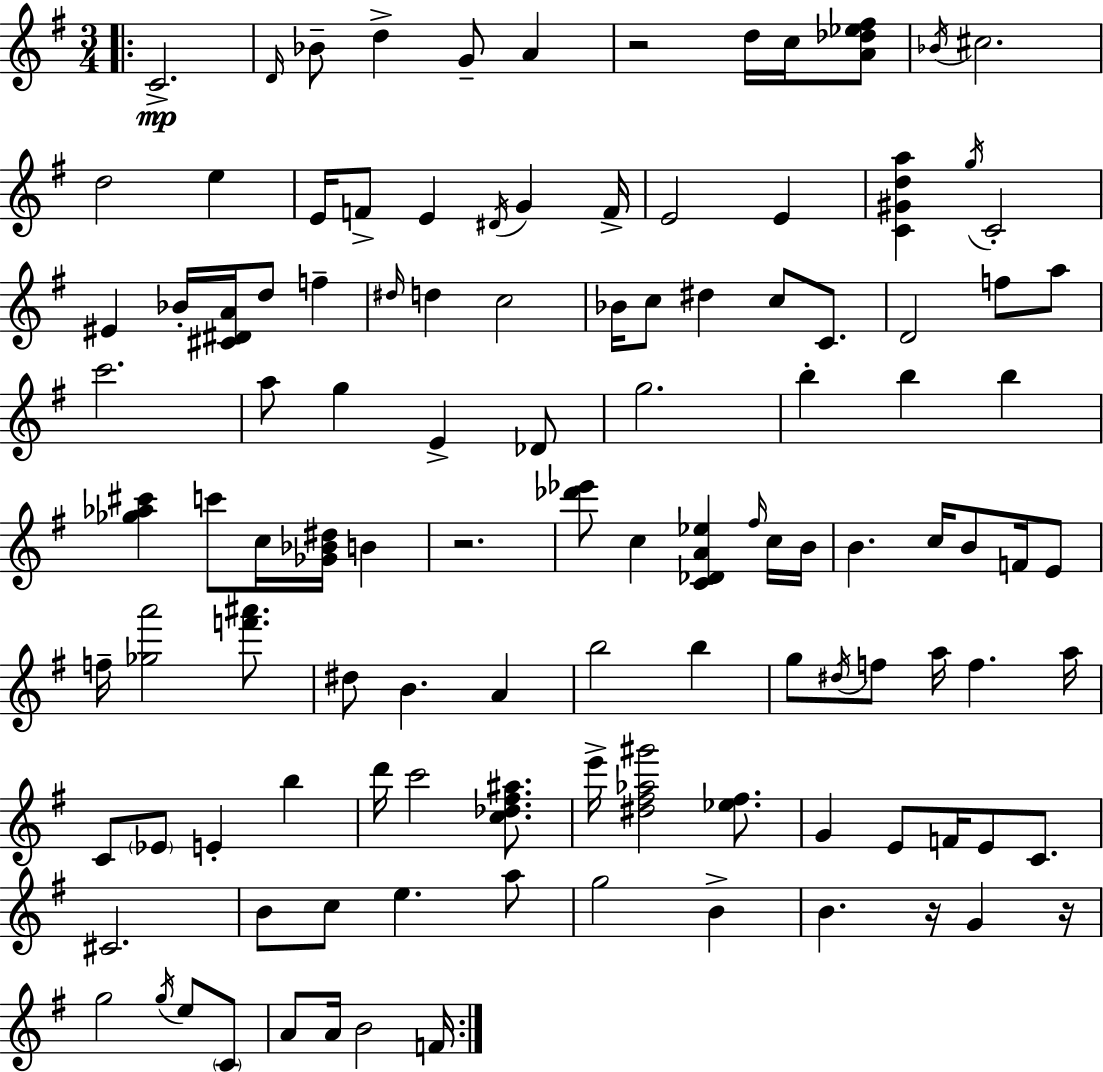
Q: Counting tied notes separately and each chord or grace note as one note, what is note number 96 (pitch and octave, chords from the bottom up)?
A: B4